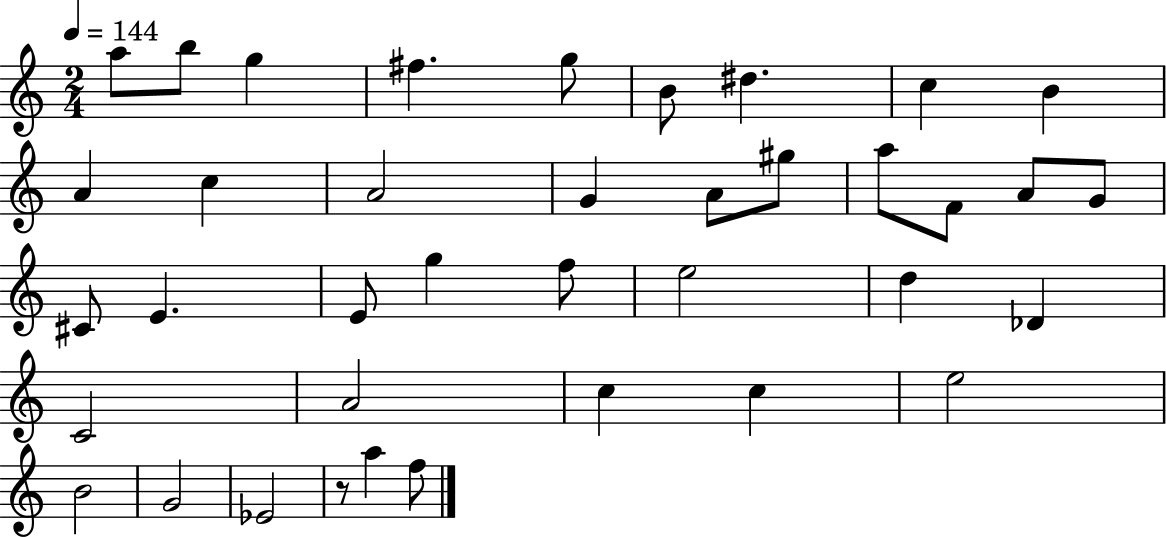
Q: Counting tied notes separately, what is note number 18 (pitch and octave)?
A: A4